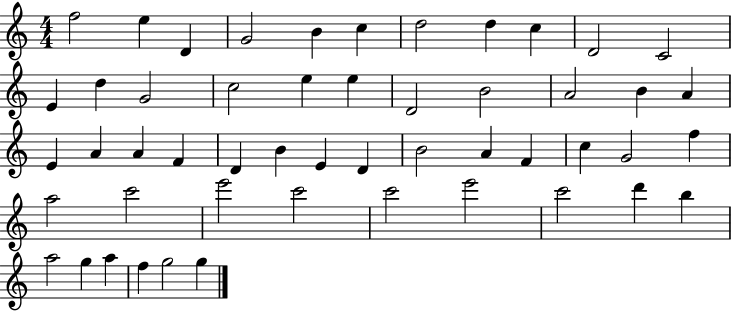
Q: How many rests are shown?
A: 0